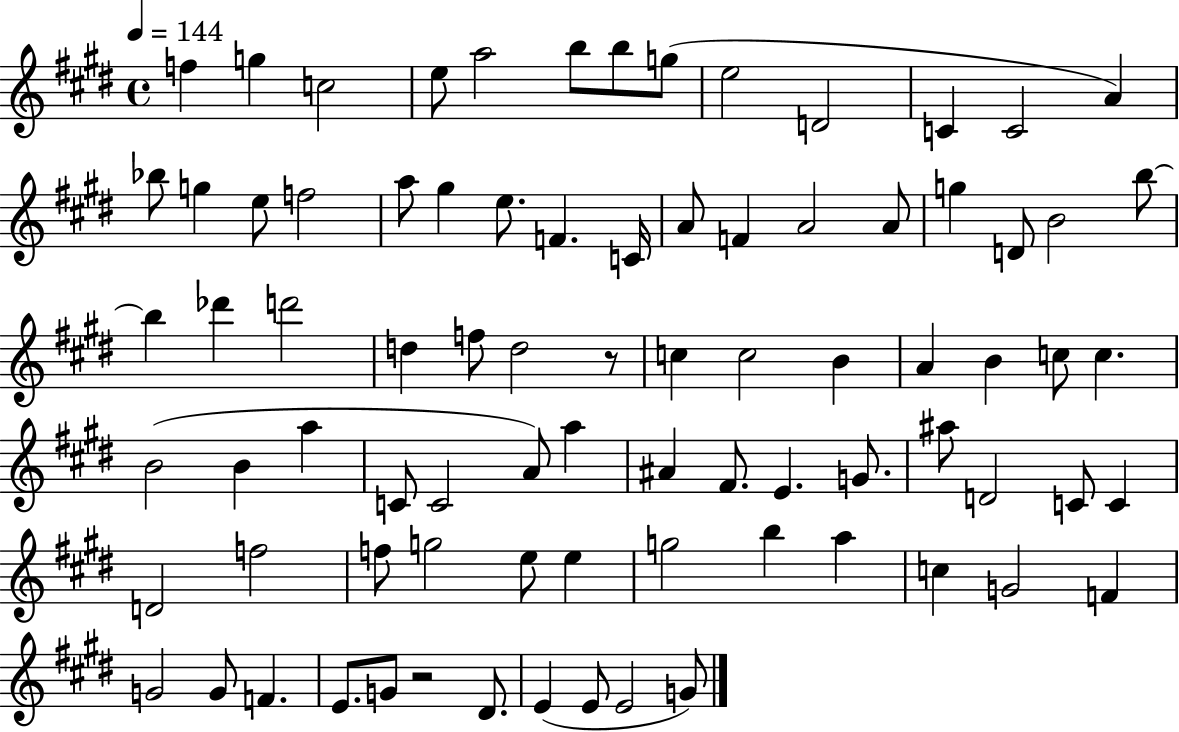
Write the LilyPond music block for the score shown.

{
  \clef treble
  \time 4/4
  \defaultTimeSignature
  \key e \major
  \tempo 4 = 144
  f''4 g''4 c''2 | e''8 a''2 b''8 b''8 g''8( | e''2 d'2 | c'4 c'2 a'4) | \break bes''8 g''4 e''8 f''2 | a''8 gis''4 e''8. f'4. c'16 | a'8 f'4 a'2 a'8 | g''4 d'8 b'2 b''8~ | \break b''4 des'''4 d'''2 | d''4 f''8 d''2 r8 | c''4 c''2 b'4 | a'4 b'4 c''8 c''4. | \break b'2( b'4 a''4 | c'8 c'2 a'8) a''4 | ais'4 fis'8. e'4. g'8. | ais''8 d'2 c'8 c'4 | \break d'2 f''2 | f''8 g''2 e''8 e''4 | g''2 b''4 a''4 | c''4 g'2 f'4 | \break g'2 g'8 f'4. | e'8. g'8 r2 dis'8. | e'4( e'8 e'2 g'8) | \bar "|."
}